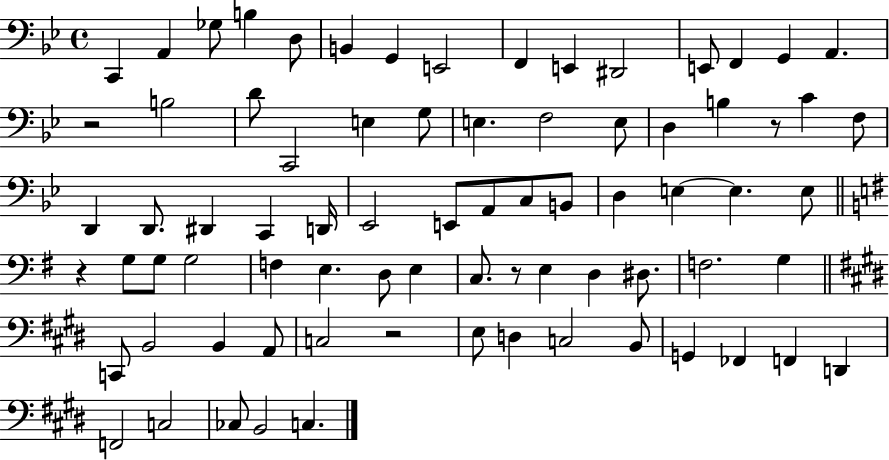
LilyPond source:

{
  \clef bass
  \time 4/4
  \defaultTimeSignature
  \key bes \major
  c,4 a,4 ges8 b4 d8 | b,4 g,4 e,2 | f,4 e,4 dis,2 | e,8 f,4 g,4 a,4. | \break r2 b2 | d'8 c,2 e4 g8 | e4. f2 e8 | d4 b4 r8 c'4 f8 | \break d,4 d,8. dis,4 c,4 d,16 | ees,2 e,8 a,8 c8 b,8 | d4 e4~ e4. e8 | \bar "||" \break \key g \major r4 g8 g8 g2 | f4 e4. d8 e4 | c8. r8 e4 d4 dis8. | f2. g4 | \break \bar "||" \break \key e \major c,8 b,2 b,4 a,8 | c2 r2 | e8 d4 c2 b,8 | g,4 fes,4 f,4 d,4 | \break f,2 c2 | ces8 b,2 c4. | \bar "|."
}